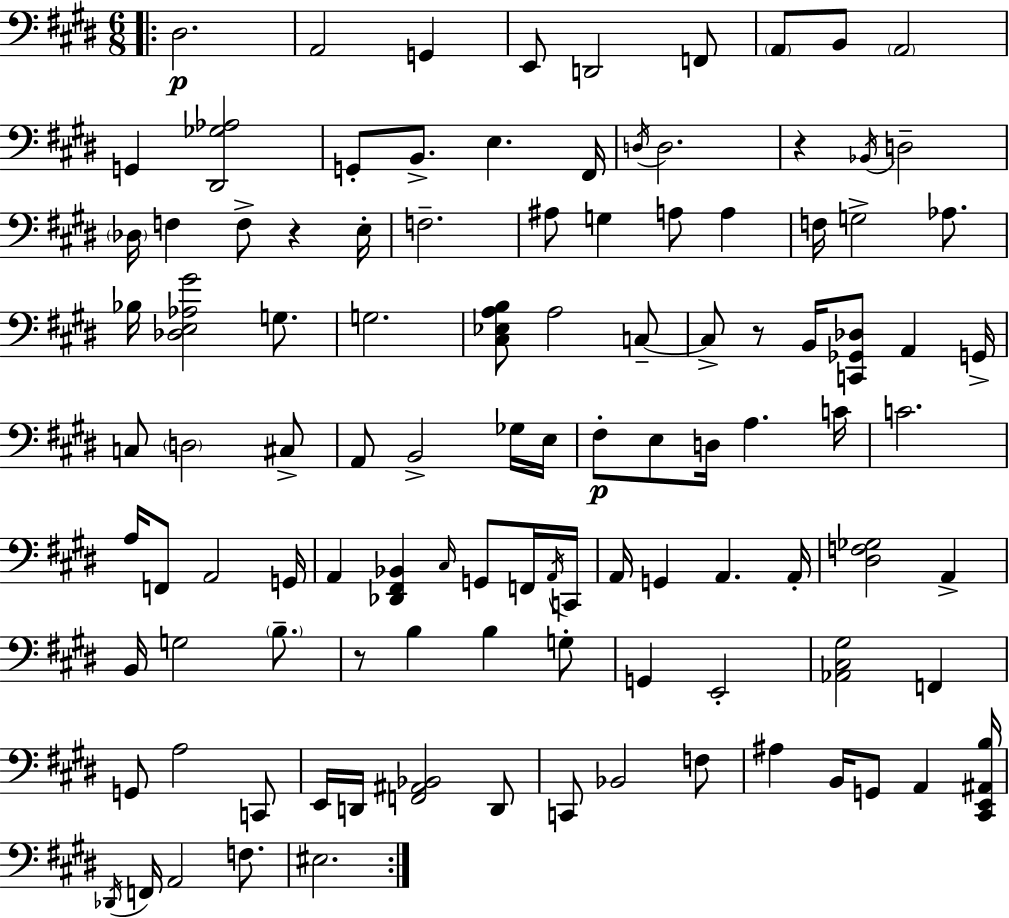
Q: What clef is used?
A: bass